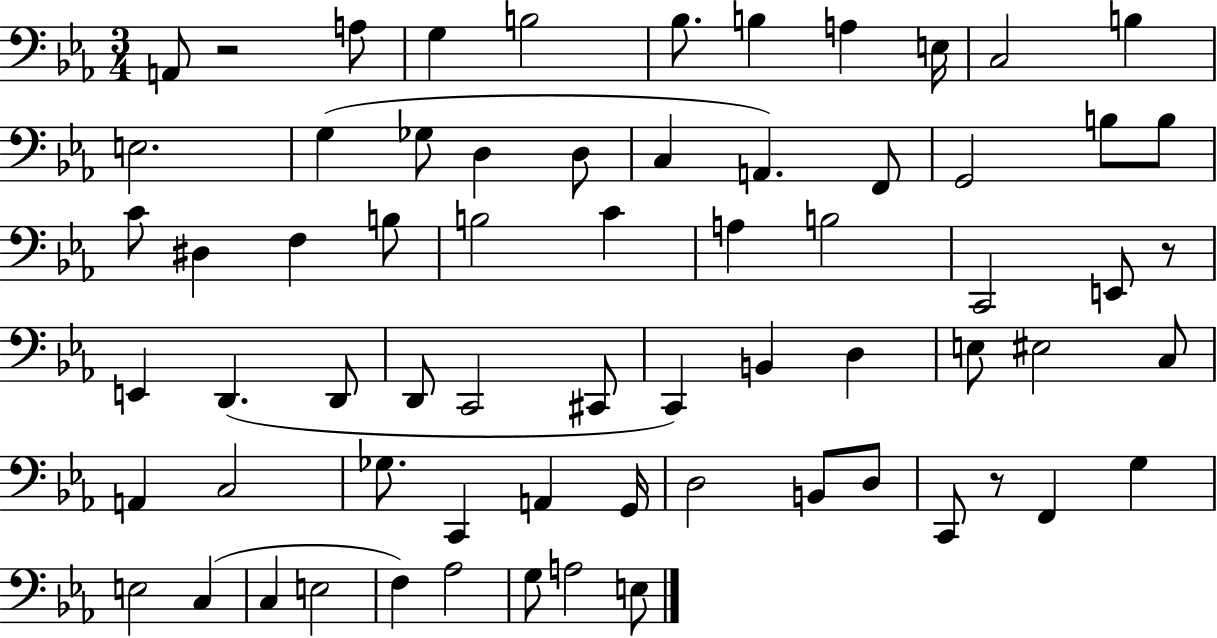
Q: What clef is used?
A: bass